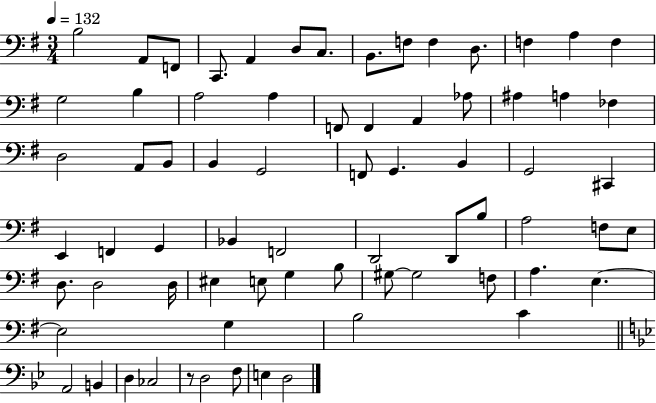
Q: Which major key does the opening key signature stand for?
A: G major